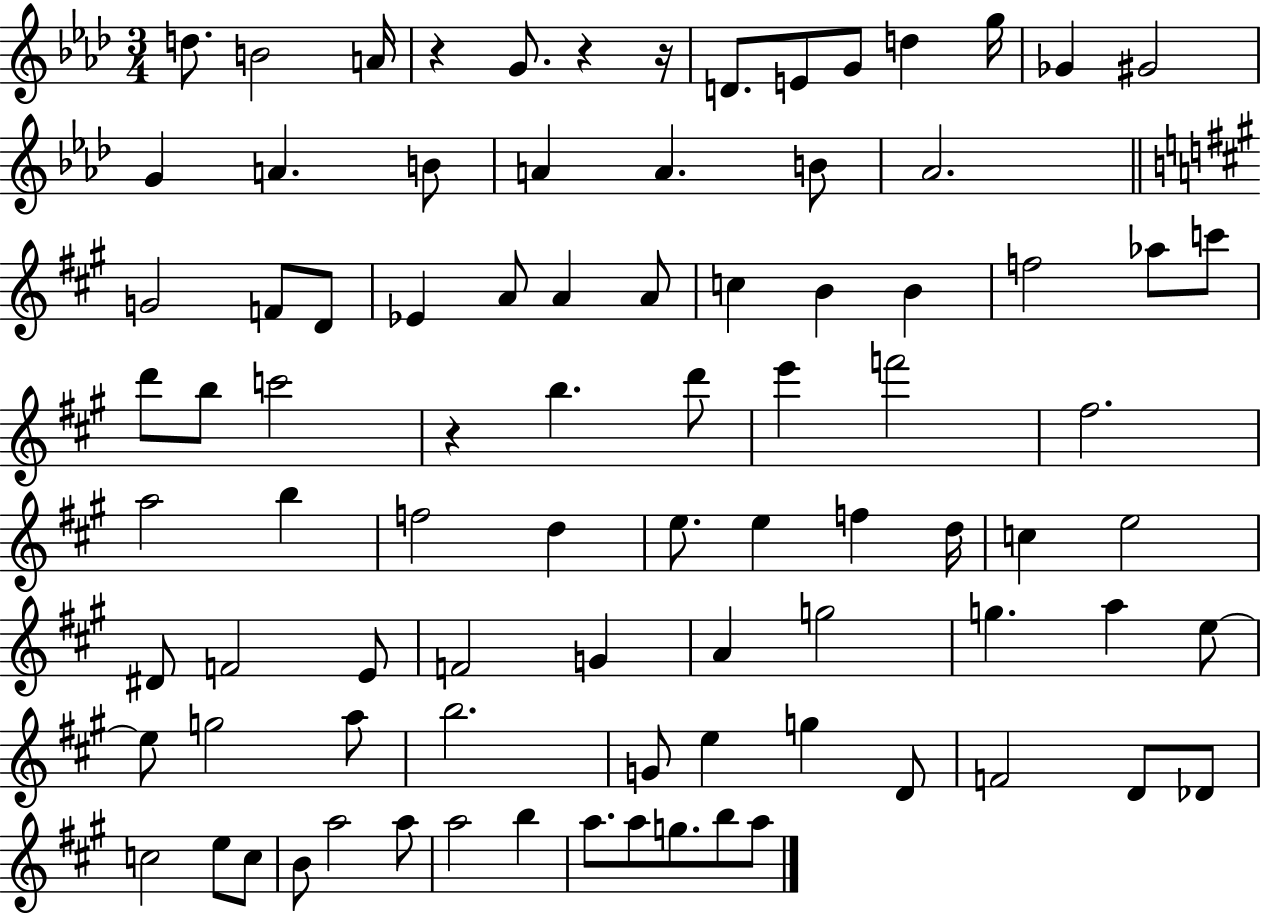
D5/e. B4/h A4/s R/q G4/e. R/q R/s D4/e. E4/e G4/e D5/q G5/s Gb4/q G#4/h G4/q A4/q. B4/e A4/q A4/q. B4/e Ab4/h. G4/h F4/e D4/e Eb4/q A4/e A4/q A4/e C5/q B4/q B4/q F5/h Ab5/e C6/e D6/e B5/e C6/h R/q B5/q. D6/e E6/q F6/h F#5/h. A5/h B5/q F5/h D5/q E5/e. E5/q F5/q D5/s C5/q E5/h D#4/e F4/h E4/e F4/h G4/q A4/q G5/h G5/q. A5/q E5/e E5/e G5/h A5/e B5/h. G4/e E5/q G5/q D4/e F4/h D4/e Db4/e C5/h E5/e C5/e B4/e A5/h A5/e A5/h B5/q A5/e. A5/e G5/e. B5/e A5/e